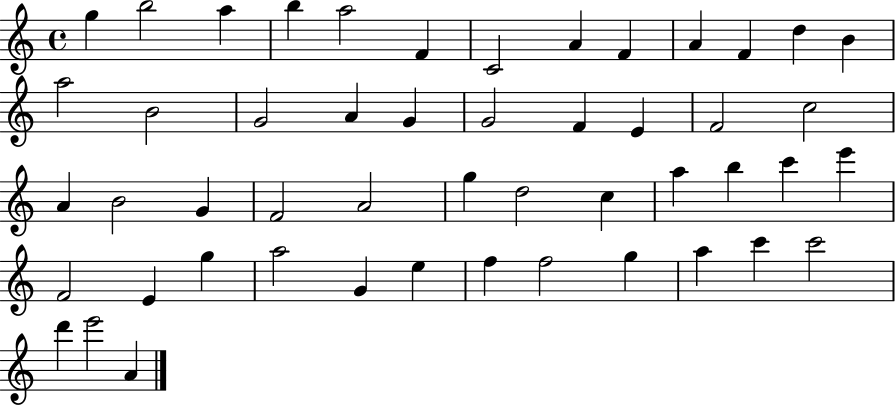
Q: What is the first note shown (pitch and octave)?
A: G5